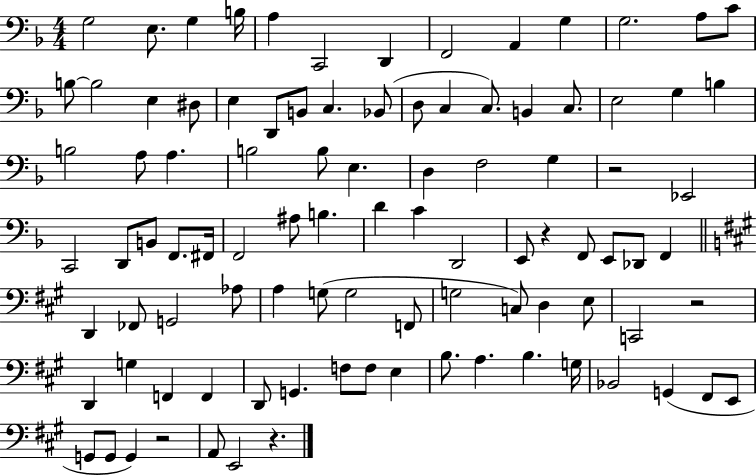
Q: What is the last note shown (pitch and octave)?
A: E2